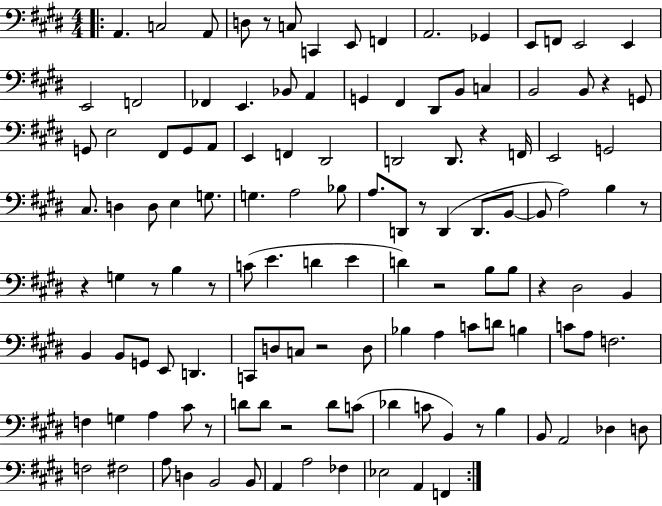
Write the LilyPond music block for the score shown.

{
  \clef bass
  \numericTimeSignature
  \time 4/4
  \key e \major
  \repeat volta 2 { \bar ".|:" a,4. c2 a,8 | d8 r8 c8 c,4 e,8 f,4 | a,2. ges,4 | e,8 f,8 e,2 e,4 | \break e,2 f,2 | fes,4 e,4. bes,8 a,4 | g,4 fis,4 dis,8 b,8 c4 | b,2 b,8 r4 g,8 | \break g,8 e2 fis,8 g,8 a,8 | e,4 f,4 dis,2 | d,2 d,8. r4 f,16 | e,2 g,2 | \break cis8. d4 d8 e4 g8. | g4. a2 bes8 | a8. d,8 r8 d,4( d,8. b,8~ | b,8 a2) b4 r8 | \break r4 g4 r8 b4 r8 | c'8( e'4. d'4 e'4 | d'4) r2 b8 b8 | r4 dis2 b,4 | \break b,4 b,8 g,8 e,8 d,4. | c,8 d8 c8 r2 d8 | bes4 a4 c'8 d'8 b4 | c'8 a8 f2. | \break f4 g4 a4 cis'8 r8 | d'8 d'8 r2 d'8 c'8( | des'4 c'8 b,4) r8 b4 | b,8 a,2 des4 d8 | \break f2 fis2 | a8 d4 b,2 b,8 | a,4 a2 fes4 | ees2 a,4 f,4 | \break }
}